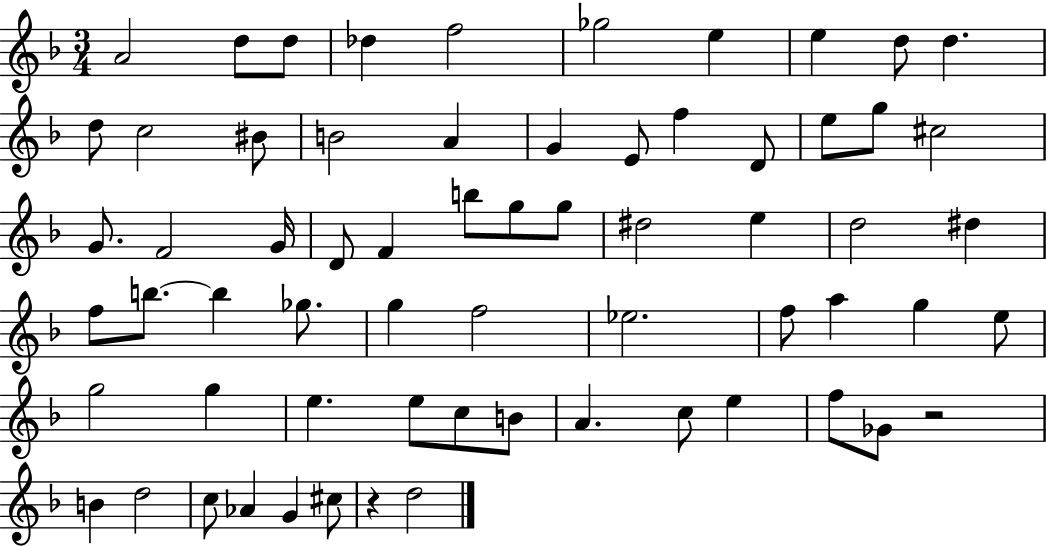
A4/h D5/e D5/e Db5/q F5/h Gb5/h E5/q E5/q D5/e D5/q. D5/e C5/h B#4/e B4/h A4/q G4/q E4/e F5/q D4/e E5/e G5/e C#5/h G4/e. F4/h G4/s D4/e F4/q B5/e G5/e G5/e D#5/h E5/q D5/h D#5/q F5/e B5/e. B5/q Gb5/e. G5/q F5/h Eb5/h. F5/e A5/q G5/q E5/e G5/h G5/q E5/q. E5/e C5/e B4/e A4/q. C5/e E5/q F5/e Gb4/e R/h B4/q D5/h C5/e Ab4/q G4/q C#5/e R/q D5/h